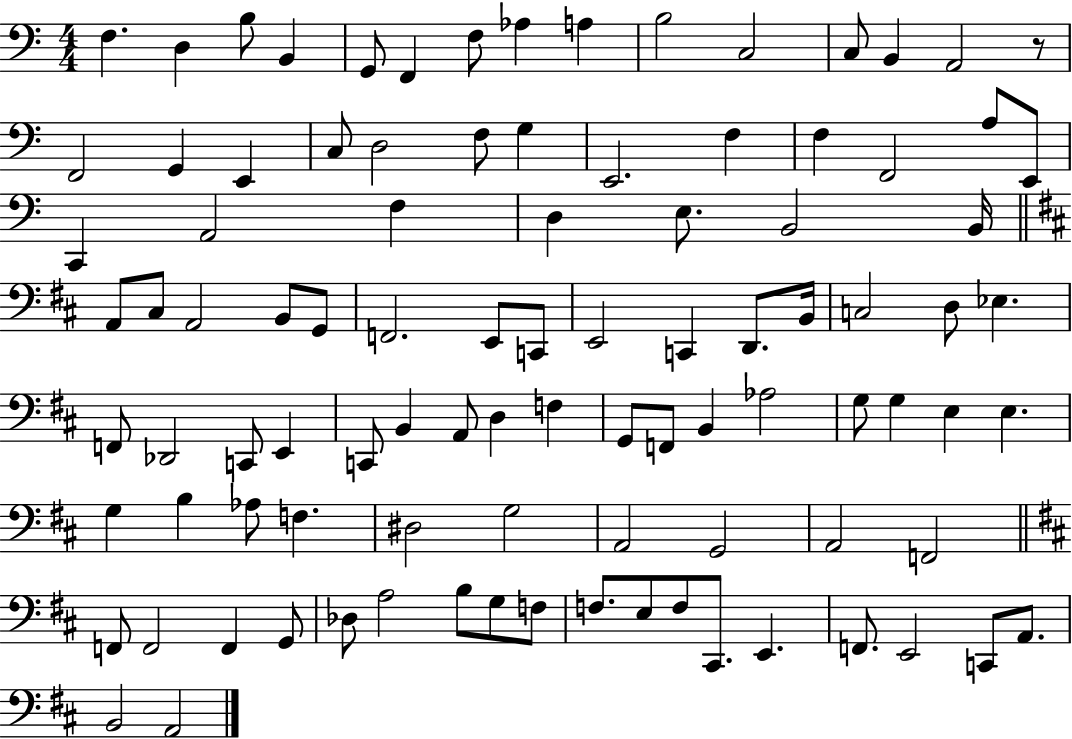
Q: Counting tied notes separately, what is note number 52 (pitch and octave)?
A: C2